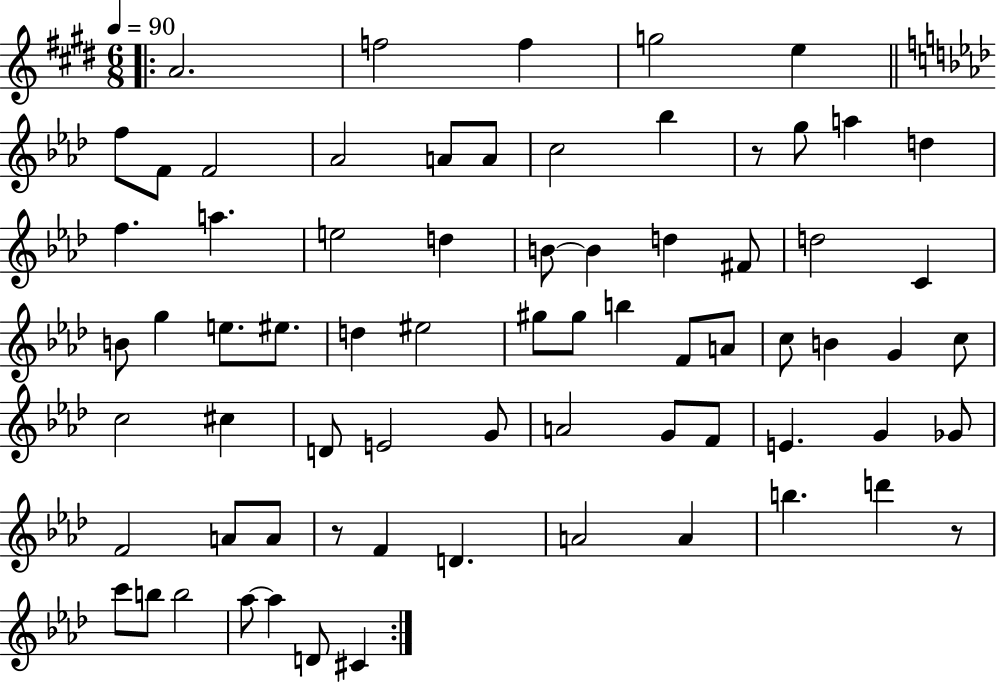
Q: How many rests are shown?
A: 3